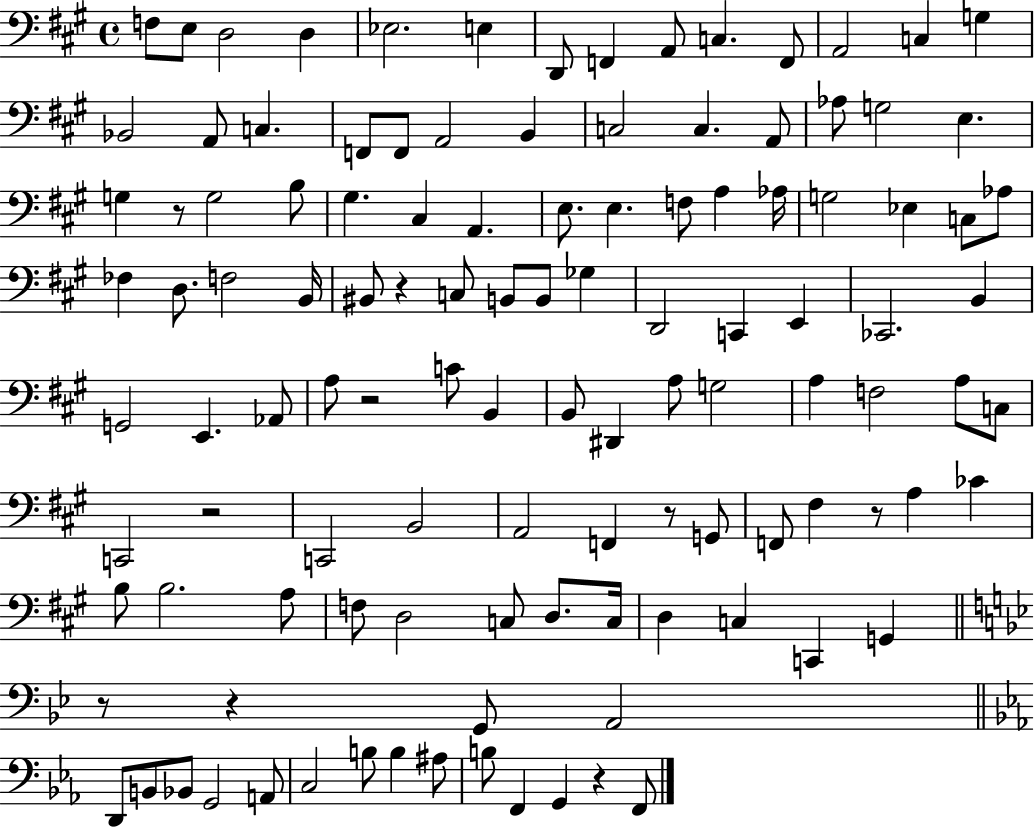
{
  \clef bass
  \time 4/4
  \defaultTimeSignature
  \key a \major
  f8 e8 d2 d4 | ees2. e4 | d,8 f,4 a,8 c4. f,8 | a,2 c4 g4 | \break bes,2 a,8 c4. | f,8 f,8 a,2 b,4 | c2 c4. a,8 | aes8 g2 e4. | \break g4 r8 g2 b8 | gis4. cis4 a,4. | e8. e4. f8 a4 aes16 | g2 ees4 c8 aes8 | \break fes4 d8. f2 b,16 | bis,8 r4 c8 b,8 b,8 ges4 | d,2 c,4 e,4 | ces,2. b,4 | \break g,2 e,4. aes,8 | a8 r2 c'8 b,4 | b,8 dis,4 a8 g2 | a4 f2 a8 c8 | \break c,2 r2 | c,2 b,2 | a,2 f,4 r8 g,8 | f,8 fis4 r8 a4 ces'4 | \break b8 b2. a8 | f8 d2 c8 d8. c16 | d4 c4 c,4 g,4 | \bar "||" \break \key bes \major r8 r4 g,8 a,2 | \bar "||" \break \key ees \major d,8 b,8 bes,8 g,2 a,8 | c2 b8 b4 ais8 | b8 f,4 g,4 r4 f,8 | \bar "|."
}